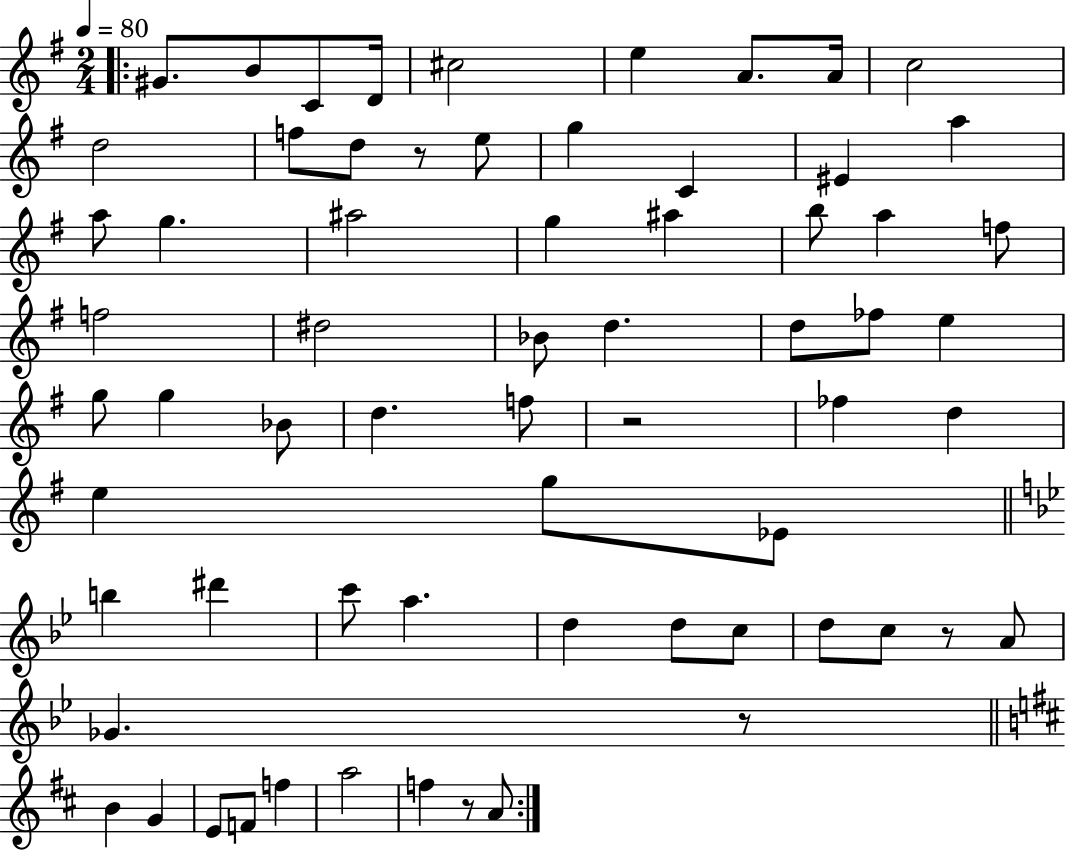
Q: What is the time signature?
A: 2/4